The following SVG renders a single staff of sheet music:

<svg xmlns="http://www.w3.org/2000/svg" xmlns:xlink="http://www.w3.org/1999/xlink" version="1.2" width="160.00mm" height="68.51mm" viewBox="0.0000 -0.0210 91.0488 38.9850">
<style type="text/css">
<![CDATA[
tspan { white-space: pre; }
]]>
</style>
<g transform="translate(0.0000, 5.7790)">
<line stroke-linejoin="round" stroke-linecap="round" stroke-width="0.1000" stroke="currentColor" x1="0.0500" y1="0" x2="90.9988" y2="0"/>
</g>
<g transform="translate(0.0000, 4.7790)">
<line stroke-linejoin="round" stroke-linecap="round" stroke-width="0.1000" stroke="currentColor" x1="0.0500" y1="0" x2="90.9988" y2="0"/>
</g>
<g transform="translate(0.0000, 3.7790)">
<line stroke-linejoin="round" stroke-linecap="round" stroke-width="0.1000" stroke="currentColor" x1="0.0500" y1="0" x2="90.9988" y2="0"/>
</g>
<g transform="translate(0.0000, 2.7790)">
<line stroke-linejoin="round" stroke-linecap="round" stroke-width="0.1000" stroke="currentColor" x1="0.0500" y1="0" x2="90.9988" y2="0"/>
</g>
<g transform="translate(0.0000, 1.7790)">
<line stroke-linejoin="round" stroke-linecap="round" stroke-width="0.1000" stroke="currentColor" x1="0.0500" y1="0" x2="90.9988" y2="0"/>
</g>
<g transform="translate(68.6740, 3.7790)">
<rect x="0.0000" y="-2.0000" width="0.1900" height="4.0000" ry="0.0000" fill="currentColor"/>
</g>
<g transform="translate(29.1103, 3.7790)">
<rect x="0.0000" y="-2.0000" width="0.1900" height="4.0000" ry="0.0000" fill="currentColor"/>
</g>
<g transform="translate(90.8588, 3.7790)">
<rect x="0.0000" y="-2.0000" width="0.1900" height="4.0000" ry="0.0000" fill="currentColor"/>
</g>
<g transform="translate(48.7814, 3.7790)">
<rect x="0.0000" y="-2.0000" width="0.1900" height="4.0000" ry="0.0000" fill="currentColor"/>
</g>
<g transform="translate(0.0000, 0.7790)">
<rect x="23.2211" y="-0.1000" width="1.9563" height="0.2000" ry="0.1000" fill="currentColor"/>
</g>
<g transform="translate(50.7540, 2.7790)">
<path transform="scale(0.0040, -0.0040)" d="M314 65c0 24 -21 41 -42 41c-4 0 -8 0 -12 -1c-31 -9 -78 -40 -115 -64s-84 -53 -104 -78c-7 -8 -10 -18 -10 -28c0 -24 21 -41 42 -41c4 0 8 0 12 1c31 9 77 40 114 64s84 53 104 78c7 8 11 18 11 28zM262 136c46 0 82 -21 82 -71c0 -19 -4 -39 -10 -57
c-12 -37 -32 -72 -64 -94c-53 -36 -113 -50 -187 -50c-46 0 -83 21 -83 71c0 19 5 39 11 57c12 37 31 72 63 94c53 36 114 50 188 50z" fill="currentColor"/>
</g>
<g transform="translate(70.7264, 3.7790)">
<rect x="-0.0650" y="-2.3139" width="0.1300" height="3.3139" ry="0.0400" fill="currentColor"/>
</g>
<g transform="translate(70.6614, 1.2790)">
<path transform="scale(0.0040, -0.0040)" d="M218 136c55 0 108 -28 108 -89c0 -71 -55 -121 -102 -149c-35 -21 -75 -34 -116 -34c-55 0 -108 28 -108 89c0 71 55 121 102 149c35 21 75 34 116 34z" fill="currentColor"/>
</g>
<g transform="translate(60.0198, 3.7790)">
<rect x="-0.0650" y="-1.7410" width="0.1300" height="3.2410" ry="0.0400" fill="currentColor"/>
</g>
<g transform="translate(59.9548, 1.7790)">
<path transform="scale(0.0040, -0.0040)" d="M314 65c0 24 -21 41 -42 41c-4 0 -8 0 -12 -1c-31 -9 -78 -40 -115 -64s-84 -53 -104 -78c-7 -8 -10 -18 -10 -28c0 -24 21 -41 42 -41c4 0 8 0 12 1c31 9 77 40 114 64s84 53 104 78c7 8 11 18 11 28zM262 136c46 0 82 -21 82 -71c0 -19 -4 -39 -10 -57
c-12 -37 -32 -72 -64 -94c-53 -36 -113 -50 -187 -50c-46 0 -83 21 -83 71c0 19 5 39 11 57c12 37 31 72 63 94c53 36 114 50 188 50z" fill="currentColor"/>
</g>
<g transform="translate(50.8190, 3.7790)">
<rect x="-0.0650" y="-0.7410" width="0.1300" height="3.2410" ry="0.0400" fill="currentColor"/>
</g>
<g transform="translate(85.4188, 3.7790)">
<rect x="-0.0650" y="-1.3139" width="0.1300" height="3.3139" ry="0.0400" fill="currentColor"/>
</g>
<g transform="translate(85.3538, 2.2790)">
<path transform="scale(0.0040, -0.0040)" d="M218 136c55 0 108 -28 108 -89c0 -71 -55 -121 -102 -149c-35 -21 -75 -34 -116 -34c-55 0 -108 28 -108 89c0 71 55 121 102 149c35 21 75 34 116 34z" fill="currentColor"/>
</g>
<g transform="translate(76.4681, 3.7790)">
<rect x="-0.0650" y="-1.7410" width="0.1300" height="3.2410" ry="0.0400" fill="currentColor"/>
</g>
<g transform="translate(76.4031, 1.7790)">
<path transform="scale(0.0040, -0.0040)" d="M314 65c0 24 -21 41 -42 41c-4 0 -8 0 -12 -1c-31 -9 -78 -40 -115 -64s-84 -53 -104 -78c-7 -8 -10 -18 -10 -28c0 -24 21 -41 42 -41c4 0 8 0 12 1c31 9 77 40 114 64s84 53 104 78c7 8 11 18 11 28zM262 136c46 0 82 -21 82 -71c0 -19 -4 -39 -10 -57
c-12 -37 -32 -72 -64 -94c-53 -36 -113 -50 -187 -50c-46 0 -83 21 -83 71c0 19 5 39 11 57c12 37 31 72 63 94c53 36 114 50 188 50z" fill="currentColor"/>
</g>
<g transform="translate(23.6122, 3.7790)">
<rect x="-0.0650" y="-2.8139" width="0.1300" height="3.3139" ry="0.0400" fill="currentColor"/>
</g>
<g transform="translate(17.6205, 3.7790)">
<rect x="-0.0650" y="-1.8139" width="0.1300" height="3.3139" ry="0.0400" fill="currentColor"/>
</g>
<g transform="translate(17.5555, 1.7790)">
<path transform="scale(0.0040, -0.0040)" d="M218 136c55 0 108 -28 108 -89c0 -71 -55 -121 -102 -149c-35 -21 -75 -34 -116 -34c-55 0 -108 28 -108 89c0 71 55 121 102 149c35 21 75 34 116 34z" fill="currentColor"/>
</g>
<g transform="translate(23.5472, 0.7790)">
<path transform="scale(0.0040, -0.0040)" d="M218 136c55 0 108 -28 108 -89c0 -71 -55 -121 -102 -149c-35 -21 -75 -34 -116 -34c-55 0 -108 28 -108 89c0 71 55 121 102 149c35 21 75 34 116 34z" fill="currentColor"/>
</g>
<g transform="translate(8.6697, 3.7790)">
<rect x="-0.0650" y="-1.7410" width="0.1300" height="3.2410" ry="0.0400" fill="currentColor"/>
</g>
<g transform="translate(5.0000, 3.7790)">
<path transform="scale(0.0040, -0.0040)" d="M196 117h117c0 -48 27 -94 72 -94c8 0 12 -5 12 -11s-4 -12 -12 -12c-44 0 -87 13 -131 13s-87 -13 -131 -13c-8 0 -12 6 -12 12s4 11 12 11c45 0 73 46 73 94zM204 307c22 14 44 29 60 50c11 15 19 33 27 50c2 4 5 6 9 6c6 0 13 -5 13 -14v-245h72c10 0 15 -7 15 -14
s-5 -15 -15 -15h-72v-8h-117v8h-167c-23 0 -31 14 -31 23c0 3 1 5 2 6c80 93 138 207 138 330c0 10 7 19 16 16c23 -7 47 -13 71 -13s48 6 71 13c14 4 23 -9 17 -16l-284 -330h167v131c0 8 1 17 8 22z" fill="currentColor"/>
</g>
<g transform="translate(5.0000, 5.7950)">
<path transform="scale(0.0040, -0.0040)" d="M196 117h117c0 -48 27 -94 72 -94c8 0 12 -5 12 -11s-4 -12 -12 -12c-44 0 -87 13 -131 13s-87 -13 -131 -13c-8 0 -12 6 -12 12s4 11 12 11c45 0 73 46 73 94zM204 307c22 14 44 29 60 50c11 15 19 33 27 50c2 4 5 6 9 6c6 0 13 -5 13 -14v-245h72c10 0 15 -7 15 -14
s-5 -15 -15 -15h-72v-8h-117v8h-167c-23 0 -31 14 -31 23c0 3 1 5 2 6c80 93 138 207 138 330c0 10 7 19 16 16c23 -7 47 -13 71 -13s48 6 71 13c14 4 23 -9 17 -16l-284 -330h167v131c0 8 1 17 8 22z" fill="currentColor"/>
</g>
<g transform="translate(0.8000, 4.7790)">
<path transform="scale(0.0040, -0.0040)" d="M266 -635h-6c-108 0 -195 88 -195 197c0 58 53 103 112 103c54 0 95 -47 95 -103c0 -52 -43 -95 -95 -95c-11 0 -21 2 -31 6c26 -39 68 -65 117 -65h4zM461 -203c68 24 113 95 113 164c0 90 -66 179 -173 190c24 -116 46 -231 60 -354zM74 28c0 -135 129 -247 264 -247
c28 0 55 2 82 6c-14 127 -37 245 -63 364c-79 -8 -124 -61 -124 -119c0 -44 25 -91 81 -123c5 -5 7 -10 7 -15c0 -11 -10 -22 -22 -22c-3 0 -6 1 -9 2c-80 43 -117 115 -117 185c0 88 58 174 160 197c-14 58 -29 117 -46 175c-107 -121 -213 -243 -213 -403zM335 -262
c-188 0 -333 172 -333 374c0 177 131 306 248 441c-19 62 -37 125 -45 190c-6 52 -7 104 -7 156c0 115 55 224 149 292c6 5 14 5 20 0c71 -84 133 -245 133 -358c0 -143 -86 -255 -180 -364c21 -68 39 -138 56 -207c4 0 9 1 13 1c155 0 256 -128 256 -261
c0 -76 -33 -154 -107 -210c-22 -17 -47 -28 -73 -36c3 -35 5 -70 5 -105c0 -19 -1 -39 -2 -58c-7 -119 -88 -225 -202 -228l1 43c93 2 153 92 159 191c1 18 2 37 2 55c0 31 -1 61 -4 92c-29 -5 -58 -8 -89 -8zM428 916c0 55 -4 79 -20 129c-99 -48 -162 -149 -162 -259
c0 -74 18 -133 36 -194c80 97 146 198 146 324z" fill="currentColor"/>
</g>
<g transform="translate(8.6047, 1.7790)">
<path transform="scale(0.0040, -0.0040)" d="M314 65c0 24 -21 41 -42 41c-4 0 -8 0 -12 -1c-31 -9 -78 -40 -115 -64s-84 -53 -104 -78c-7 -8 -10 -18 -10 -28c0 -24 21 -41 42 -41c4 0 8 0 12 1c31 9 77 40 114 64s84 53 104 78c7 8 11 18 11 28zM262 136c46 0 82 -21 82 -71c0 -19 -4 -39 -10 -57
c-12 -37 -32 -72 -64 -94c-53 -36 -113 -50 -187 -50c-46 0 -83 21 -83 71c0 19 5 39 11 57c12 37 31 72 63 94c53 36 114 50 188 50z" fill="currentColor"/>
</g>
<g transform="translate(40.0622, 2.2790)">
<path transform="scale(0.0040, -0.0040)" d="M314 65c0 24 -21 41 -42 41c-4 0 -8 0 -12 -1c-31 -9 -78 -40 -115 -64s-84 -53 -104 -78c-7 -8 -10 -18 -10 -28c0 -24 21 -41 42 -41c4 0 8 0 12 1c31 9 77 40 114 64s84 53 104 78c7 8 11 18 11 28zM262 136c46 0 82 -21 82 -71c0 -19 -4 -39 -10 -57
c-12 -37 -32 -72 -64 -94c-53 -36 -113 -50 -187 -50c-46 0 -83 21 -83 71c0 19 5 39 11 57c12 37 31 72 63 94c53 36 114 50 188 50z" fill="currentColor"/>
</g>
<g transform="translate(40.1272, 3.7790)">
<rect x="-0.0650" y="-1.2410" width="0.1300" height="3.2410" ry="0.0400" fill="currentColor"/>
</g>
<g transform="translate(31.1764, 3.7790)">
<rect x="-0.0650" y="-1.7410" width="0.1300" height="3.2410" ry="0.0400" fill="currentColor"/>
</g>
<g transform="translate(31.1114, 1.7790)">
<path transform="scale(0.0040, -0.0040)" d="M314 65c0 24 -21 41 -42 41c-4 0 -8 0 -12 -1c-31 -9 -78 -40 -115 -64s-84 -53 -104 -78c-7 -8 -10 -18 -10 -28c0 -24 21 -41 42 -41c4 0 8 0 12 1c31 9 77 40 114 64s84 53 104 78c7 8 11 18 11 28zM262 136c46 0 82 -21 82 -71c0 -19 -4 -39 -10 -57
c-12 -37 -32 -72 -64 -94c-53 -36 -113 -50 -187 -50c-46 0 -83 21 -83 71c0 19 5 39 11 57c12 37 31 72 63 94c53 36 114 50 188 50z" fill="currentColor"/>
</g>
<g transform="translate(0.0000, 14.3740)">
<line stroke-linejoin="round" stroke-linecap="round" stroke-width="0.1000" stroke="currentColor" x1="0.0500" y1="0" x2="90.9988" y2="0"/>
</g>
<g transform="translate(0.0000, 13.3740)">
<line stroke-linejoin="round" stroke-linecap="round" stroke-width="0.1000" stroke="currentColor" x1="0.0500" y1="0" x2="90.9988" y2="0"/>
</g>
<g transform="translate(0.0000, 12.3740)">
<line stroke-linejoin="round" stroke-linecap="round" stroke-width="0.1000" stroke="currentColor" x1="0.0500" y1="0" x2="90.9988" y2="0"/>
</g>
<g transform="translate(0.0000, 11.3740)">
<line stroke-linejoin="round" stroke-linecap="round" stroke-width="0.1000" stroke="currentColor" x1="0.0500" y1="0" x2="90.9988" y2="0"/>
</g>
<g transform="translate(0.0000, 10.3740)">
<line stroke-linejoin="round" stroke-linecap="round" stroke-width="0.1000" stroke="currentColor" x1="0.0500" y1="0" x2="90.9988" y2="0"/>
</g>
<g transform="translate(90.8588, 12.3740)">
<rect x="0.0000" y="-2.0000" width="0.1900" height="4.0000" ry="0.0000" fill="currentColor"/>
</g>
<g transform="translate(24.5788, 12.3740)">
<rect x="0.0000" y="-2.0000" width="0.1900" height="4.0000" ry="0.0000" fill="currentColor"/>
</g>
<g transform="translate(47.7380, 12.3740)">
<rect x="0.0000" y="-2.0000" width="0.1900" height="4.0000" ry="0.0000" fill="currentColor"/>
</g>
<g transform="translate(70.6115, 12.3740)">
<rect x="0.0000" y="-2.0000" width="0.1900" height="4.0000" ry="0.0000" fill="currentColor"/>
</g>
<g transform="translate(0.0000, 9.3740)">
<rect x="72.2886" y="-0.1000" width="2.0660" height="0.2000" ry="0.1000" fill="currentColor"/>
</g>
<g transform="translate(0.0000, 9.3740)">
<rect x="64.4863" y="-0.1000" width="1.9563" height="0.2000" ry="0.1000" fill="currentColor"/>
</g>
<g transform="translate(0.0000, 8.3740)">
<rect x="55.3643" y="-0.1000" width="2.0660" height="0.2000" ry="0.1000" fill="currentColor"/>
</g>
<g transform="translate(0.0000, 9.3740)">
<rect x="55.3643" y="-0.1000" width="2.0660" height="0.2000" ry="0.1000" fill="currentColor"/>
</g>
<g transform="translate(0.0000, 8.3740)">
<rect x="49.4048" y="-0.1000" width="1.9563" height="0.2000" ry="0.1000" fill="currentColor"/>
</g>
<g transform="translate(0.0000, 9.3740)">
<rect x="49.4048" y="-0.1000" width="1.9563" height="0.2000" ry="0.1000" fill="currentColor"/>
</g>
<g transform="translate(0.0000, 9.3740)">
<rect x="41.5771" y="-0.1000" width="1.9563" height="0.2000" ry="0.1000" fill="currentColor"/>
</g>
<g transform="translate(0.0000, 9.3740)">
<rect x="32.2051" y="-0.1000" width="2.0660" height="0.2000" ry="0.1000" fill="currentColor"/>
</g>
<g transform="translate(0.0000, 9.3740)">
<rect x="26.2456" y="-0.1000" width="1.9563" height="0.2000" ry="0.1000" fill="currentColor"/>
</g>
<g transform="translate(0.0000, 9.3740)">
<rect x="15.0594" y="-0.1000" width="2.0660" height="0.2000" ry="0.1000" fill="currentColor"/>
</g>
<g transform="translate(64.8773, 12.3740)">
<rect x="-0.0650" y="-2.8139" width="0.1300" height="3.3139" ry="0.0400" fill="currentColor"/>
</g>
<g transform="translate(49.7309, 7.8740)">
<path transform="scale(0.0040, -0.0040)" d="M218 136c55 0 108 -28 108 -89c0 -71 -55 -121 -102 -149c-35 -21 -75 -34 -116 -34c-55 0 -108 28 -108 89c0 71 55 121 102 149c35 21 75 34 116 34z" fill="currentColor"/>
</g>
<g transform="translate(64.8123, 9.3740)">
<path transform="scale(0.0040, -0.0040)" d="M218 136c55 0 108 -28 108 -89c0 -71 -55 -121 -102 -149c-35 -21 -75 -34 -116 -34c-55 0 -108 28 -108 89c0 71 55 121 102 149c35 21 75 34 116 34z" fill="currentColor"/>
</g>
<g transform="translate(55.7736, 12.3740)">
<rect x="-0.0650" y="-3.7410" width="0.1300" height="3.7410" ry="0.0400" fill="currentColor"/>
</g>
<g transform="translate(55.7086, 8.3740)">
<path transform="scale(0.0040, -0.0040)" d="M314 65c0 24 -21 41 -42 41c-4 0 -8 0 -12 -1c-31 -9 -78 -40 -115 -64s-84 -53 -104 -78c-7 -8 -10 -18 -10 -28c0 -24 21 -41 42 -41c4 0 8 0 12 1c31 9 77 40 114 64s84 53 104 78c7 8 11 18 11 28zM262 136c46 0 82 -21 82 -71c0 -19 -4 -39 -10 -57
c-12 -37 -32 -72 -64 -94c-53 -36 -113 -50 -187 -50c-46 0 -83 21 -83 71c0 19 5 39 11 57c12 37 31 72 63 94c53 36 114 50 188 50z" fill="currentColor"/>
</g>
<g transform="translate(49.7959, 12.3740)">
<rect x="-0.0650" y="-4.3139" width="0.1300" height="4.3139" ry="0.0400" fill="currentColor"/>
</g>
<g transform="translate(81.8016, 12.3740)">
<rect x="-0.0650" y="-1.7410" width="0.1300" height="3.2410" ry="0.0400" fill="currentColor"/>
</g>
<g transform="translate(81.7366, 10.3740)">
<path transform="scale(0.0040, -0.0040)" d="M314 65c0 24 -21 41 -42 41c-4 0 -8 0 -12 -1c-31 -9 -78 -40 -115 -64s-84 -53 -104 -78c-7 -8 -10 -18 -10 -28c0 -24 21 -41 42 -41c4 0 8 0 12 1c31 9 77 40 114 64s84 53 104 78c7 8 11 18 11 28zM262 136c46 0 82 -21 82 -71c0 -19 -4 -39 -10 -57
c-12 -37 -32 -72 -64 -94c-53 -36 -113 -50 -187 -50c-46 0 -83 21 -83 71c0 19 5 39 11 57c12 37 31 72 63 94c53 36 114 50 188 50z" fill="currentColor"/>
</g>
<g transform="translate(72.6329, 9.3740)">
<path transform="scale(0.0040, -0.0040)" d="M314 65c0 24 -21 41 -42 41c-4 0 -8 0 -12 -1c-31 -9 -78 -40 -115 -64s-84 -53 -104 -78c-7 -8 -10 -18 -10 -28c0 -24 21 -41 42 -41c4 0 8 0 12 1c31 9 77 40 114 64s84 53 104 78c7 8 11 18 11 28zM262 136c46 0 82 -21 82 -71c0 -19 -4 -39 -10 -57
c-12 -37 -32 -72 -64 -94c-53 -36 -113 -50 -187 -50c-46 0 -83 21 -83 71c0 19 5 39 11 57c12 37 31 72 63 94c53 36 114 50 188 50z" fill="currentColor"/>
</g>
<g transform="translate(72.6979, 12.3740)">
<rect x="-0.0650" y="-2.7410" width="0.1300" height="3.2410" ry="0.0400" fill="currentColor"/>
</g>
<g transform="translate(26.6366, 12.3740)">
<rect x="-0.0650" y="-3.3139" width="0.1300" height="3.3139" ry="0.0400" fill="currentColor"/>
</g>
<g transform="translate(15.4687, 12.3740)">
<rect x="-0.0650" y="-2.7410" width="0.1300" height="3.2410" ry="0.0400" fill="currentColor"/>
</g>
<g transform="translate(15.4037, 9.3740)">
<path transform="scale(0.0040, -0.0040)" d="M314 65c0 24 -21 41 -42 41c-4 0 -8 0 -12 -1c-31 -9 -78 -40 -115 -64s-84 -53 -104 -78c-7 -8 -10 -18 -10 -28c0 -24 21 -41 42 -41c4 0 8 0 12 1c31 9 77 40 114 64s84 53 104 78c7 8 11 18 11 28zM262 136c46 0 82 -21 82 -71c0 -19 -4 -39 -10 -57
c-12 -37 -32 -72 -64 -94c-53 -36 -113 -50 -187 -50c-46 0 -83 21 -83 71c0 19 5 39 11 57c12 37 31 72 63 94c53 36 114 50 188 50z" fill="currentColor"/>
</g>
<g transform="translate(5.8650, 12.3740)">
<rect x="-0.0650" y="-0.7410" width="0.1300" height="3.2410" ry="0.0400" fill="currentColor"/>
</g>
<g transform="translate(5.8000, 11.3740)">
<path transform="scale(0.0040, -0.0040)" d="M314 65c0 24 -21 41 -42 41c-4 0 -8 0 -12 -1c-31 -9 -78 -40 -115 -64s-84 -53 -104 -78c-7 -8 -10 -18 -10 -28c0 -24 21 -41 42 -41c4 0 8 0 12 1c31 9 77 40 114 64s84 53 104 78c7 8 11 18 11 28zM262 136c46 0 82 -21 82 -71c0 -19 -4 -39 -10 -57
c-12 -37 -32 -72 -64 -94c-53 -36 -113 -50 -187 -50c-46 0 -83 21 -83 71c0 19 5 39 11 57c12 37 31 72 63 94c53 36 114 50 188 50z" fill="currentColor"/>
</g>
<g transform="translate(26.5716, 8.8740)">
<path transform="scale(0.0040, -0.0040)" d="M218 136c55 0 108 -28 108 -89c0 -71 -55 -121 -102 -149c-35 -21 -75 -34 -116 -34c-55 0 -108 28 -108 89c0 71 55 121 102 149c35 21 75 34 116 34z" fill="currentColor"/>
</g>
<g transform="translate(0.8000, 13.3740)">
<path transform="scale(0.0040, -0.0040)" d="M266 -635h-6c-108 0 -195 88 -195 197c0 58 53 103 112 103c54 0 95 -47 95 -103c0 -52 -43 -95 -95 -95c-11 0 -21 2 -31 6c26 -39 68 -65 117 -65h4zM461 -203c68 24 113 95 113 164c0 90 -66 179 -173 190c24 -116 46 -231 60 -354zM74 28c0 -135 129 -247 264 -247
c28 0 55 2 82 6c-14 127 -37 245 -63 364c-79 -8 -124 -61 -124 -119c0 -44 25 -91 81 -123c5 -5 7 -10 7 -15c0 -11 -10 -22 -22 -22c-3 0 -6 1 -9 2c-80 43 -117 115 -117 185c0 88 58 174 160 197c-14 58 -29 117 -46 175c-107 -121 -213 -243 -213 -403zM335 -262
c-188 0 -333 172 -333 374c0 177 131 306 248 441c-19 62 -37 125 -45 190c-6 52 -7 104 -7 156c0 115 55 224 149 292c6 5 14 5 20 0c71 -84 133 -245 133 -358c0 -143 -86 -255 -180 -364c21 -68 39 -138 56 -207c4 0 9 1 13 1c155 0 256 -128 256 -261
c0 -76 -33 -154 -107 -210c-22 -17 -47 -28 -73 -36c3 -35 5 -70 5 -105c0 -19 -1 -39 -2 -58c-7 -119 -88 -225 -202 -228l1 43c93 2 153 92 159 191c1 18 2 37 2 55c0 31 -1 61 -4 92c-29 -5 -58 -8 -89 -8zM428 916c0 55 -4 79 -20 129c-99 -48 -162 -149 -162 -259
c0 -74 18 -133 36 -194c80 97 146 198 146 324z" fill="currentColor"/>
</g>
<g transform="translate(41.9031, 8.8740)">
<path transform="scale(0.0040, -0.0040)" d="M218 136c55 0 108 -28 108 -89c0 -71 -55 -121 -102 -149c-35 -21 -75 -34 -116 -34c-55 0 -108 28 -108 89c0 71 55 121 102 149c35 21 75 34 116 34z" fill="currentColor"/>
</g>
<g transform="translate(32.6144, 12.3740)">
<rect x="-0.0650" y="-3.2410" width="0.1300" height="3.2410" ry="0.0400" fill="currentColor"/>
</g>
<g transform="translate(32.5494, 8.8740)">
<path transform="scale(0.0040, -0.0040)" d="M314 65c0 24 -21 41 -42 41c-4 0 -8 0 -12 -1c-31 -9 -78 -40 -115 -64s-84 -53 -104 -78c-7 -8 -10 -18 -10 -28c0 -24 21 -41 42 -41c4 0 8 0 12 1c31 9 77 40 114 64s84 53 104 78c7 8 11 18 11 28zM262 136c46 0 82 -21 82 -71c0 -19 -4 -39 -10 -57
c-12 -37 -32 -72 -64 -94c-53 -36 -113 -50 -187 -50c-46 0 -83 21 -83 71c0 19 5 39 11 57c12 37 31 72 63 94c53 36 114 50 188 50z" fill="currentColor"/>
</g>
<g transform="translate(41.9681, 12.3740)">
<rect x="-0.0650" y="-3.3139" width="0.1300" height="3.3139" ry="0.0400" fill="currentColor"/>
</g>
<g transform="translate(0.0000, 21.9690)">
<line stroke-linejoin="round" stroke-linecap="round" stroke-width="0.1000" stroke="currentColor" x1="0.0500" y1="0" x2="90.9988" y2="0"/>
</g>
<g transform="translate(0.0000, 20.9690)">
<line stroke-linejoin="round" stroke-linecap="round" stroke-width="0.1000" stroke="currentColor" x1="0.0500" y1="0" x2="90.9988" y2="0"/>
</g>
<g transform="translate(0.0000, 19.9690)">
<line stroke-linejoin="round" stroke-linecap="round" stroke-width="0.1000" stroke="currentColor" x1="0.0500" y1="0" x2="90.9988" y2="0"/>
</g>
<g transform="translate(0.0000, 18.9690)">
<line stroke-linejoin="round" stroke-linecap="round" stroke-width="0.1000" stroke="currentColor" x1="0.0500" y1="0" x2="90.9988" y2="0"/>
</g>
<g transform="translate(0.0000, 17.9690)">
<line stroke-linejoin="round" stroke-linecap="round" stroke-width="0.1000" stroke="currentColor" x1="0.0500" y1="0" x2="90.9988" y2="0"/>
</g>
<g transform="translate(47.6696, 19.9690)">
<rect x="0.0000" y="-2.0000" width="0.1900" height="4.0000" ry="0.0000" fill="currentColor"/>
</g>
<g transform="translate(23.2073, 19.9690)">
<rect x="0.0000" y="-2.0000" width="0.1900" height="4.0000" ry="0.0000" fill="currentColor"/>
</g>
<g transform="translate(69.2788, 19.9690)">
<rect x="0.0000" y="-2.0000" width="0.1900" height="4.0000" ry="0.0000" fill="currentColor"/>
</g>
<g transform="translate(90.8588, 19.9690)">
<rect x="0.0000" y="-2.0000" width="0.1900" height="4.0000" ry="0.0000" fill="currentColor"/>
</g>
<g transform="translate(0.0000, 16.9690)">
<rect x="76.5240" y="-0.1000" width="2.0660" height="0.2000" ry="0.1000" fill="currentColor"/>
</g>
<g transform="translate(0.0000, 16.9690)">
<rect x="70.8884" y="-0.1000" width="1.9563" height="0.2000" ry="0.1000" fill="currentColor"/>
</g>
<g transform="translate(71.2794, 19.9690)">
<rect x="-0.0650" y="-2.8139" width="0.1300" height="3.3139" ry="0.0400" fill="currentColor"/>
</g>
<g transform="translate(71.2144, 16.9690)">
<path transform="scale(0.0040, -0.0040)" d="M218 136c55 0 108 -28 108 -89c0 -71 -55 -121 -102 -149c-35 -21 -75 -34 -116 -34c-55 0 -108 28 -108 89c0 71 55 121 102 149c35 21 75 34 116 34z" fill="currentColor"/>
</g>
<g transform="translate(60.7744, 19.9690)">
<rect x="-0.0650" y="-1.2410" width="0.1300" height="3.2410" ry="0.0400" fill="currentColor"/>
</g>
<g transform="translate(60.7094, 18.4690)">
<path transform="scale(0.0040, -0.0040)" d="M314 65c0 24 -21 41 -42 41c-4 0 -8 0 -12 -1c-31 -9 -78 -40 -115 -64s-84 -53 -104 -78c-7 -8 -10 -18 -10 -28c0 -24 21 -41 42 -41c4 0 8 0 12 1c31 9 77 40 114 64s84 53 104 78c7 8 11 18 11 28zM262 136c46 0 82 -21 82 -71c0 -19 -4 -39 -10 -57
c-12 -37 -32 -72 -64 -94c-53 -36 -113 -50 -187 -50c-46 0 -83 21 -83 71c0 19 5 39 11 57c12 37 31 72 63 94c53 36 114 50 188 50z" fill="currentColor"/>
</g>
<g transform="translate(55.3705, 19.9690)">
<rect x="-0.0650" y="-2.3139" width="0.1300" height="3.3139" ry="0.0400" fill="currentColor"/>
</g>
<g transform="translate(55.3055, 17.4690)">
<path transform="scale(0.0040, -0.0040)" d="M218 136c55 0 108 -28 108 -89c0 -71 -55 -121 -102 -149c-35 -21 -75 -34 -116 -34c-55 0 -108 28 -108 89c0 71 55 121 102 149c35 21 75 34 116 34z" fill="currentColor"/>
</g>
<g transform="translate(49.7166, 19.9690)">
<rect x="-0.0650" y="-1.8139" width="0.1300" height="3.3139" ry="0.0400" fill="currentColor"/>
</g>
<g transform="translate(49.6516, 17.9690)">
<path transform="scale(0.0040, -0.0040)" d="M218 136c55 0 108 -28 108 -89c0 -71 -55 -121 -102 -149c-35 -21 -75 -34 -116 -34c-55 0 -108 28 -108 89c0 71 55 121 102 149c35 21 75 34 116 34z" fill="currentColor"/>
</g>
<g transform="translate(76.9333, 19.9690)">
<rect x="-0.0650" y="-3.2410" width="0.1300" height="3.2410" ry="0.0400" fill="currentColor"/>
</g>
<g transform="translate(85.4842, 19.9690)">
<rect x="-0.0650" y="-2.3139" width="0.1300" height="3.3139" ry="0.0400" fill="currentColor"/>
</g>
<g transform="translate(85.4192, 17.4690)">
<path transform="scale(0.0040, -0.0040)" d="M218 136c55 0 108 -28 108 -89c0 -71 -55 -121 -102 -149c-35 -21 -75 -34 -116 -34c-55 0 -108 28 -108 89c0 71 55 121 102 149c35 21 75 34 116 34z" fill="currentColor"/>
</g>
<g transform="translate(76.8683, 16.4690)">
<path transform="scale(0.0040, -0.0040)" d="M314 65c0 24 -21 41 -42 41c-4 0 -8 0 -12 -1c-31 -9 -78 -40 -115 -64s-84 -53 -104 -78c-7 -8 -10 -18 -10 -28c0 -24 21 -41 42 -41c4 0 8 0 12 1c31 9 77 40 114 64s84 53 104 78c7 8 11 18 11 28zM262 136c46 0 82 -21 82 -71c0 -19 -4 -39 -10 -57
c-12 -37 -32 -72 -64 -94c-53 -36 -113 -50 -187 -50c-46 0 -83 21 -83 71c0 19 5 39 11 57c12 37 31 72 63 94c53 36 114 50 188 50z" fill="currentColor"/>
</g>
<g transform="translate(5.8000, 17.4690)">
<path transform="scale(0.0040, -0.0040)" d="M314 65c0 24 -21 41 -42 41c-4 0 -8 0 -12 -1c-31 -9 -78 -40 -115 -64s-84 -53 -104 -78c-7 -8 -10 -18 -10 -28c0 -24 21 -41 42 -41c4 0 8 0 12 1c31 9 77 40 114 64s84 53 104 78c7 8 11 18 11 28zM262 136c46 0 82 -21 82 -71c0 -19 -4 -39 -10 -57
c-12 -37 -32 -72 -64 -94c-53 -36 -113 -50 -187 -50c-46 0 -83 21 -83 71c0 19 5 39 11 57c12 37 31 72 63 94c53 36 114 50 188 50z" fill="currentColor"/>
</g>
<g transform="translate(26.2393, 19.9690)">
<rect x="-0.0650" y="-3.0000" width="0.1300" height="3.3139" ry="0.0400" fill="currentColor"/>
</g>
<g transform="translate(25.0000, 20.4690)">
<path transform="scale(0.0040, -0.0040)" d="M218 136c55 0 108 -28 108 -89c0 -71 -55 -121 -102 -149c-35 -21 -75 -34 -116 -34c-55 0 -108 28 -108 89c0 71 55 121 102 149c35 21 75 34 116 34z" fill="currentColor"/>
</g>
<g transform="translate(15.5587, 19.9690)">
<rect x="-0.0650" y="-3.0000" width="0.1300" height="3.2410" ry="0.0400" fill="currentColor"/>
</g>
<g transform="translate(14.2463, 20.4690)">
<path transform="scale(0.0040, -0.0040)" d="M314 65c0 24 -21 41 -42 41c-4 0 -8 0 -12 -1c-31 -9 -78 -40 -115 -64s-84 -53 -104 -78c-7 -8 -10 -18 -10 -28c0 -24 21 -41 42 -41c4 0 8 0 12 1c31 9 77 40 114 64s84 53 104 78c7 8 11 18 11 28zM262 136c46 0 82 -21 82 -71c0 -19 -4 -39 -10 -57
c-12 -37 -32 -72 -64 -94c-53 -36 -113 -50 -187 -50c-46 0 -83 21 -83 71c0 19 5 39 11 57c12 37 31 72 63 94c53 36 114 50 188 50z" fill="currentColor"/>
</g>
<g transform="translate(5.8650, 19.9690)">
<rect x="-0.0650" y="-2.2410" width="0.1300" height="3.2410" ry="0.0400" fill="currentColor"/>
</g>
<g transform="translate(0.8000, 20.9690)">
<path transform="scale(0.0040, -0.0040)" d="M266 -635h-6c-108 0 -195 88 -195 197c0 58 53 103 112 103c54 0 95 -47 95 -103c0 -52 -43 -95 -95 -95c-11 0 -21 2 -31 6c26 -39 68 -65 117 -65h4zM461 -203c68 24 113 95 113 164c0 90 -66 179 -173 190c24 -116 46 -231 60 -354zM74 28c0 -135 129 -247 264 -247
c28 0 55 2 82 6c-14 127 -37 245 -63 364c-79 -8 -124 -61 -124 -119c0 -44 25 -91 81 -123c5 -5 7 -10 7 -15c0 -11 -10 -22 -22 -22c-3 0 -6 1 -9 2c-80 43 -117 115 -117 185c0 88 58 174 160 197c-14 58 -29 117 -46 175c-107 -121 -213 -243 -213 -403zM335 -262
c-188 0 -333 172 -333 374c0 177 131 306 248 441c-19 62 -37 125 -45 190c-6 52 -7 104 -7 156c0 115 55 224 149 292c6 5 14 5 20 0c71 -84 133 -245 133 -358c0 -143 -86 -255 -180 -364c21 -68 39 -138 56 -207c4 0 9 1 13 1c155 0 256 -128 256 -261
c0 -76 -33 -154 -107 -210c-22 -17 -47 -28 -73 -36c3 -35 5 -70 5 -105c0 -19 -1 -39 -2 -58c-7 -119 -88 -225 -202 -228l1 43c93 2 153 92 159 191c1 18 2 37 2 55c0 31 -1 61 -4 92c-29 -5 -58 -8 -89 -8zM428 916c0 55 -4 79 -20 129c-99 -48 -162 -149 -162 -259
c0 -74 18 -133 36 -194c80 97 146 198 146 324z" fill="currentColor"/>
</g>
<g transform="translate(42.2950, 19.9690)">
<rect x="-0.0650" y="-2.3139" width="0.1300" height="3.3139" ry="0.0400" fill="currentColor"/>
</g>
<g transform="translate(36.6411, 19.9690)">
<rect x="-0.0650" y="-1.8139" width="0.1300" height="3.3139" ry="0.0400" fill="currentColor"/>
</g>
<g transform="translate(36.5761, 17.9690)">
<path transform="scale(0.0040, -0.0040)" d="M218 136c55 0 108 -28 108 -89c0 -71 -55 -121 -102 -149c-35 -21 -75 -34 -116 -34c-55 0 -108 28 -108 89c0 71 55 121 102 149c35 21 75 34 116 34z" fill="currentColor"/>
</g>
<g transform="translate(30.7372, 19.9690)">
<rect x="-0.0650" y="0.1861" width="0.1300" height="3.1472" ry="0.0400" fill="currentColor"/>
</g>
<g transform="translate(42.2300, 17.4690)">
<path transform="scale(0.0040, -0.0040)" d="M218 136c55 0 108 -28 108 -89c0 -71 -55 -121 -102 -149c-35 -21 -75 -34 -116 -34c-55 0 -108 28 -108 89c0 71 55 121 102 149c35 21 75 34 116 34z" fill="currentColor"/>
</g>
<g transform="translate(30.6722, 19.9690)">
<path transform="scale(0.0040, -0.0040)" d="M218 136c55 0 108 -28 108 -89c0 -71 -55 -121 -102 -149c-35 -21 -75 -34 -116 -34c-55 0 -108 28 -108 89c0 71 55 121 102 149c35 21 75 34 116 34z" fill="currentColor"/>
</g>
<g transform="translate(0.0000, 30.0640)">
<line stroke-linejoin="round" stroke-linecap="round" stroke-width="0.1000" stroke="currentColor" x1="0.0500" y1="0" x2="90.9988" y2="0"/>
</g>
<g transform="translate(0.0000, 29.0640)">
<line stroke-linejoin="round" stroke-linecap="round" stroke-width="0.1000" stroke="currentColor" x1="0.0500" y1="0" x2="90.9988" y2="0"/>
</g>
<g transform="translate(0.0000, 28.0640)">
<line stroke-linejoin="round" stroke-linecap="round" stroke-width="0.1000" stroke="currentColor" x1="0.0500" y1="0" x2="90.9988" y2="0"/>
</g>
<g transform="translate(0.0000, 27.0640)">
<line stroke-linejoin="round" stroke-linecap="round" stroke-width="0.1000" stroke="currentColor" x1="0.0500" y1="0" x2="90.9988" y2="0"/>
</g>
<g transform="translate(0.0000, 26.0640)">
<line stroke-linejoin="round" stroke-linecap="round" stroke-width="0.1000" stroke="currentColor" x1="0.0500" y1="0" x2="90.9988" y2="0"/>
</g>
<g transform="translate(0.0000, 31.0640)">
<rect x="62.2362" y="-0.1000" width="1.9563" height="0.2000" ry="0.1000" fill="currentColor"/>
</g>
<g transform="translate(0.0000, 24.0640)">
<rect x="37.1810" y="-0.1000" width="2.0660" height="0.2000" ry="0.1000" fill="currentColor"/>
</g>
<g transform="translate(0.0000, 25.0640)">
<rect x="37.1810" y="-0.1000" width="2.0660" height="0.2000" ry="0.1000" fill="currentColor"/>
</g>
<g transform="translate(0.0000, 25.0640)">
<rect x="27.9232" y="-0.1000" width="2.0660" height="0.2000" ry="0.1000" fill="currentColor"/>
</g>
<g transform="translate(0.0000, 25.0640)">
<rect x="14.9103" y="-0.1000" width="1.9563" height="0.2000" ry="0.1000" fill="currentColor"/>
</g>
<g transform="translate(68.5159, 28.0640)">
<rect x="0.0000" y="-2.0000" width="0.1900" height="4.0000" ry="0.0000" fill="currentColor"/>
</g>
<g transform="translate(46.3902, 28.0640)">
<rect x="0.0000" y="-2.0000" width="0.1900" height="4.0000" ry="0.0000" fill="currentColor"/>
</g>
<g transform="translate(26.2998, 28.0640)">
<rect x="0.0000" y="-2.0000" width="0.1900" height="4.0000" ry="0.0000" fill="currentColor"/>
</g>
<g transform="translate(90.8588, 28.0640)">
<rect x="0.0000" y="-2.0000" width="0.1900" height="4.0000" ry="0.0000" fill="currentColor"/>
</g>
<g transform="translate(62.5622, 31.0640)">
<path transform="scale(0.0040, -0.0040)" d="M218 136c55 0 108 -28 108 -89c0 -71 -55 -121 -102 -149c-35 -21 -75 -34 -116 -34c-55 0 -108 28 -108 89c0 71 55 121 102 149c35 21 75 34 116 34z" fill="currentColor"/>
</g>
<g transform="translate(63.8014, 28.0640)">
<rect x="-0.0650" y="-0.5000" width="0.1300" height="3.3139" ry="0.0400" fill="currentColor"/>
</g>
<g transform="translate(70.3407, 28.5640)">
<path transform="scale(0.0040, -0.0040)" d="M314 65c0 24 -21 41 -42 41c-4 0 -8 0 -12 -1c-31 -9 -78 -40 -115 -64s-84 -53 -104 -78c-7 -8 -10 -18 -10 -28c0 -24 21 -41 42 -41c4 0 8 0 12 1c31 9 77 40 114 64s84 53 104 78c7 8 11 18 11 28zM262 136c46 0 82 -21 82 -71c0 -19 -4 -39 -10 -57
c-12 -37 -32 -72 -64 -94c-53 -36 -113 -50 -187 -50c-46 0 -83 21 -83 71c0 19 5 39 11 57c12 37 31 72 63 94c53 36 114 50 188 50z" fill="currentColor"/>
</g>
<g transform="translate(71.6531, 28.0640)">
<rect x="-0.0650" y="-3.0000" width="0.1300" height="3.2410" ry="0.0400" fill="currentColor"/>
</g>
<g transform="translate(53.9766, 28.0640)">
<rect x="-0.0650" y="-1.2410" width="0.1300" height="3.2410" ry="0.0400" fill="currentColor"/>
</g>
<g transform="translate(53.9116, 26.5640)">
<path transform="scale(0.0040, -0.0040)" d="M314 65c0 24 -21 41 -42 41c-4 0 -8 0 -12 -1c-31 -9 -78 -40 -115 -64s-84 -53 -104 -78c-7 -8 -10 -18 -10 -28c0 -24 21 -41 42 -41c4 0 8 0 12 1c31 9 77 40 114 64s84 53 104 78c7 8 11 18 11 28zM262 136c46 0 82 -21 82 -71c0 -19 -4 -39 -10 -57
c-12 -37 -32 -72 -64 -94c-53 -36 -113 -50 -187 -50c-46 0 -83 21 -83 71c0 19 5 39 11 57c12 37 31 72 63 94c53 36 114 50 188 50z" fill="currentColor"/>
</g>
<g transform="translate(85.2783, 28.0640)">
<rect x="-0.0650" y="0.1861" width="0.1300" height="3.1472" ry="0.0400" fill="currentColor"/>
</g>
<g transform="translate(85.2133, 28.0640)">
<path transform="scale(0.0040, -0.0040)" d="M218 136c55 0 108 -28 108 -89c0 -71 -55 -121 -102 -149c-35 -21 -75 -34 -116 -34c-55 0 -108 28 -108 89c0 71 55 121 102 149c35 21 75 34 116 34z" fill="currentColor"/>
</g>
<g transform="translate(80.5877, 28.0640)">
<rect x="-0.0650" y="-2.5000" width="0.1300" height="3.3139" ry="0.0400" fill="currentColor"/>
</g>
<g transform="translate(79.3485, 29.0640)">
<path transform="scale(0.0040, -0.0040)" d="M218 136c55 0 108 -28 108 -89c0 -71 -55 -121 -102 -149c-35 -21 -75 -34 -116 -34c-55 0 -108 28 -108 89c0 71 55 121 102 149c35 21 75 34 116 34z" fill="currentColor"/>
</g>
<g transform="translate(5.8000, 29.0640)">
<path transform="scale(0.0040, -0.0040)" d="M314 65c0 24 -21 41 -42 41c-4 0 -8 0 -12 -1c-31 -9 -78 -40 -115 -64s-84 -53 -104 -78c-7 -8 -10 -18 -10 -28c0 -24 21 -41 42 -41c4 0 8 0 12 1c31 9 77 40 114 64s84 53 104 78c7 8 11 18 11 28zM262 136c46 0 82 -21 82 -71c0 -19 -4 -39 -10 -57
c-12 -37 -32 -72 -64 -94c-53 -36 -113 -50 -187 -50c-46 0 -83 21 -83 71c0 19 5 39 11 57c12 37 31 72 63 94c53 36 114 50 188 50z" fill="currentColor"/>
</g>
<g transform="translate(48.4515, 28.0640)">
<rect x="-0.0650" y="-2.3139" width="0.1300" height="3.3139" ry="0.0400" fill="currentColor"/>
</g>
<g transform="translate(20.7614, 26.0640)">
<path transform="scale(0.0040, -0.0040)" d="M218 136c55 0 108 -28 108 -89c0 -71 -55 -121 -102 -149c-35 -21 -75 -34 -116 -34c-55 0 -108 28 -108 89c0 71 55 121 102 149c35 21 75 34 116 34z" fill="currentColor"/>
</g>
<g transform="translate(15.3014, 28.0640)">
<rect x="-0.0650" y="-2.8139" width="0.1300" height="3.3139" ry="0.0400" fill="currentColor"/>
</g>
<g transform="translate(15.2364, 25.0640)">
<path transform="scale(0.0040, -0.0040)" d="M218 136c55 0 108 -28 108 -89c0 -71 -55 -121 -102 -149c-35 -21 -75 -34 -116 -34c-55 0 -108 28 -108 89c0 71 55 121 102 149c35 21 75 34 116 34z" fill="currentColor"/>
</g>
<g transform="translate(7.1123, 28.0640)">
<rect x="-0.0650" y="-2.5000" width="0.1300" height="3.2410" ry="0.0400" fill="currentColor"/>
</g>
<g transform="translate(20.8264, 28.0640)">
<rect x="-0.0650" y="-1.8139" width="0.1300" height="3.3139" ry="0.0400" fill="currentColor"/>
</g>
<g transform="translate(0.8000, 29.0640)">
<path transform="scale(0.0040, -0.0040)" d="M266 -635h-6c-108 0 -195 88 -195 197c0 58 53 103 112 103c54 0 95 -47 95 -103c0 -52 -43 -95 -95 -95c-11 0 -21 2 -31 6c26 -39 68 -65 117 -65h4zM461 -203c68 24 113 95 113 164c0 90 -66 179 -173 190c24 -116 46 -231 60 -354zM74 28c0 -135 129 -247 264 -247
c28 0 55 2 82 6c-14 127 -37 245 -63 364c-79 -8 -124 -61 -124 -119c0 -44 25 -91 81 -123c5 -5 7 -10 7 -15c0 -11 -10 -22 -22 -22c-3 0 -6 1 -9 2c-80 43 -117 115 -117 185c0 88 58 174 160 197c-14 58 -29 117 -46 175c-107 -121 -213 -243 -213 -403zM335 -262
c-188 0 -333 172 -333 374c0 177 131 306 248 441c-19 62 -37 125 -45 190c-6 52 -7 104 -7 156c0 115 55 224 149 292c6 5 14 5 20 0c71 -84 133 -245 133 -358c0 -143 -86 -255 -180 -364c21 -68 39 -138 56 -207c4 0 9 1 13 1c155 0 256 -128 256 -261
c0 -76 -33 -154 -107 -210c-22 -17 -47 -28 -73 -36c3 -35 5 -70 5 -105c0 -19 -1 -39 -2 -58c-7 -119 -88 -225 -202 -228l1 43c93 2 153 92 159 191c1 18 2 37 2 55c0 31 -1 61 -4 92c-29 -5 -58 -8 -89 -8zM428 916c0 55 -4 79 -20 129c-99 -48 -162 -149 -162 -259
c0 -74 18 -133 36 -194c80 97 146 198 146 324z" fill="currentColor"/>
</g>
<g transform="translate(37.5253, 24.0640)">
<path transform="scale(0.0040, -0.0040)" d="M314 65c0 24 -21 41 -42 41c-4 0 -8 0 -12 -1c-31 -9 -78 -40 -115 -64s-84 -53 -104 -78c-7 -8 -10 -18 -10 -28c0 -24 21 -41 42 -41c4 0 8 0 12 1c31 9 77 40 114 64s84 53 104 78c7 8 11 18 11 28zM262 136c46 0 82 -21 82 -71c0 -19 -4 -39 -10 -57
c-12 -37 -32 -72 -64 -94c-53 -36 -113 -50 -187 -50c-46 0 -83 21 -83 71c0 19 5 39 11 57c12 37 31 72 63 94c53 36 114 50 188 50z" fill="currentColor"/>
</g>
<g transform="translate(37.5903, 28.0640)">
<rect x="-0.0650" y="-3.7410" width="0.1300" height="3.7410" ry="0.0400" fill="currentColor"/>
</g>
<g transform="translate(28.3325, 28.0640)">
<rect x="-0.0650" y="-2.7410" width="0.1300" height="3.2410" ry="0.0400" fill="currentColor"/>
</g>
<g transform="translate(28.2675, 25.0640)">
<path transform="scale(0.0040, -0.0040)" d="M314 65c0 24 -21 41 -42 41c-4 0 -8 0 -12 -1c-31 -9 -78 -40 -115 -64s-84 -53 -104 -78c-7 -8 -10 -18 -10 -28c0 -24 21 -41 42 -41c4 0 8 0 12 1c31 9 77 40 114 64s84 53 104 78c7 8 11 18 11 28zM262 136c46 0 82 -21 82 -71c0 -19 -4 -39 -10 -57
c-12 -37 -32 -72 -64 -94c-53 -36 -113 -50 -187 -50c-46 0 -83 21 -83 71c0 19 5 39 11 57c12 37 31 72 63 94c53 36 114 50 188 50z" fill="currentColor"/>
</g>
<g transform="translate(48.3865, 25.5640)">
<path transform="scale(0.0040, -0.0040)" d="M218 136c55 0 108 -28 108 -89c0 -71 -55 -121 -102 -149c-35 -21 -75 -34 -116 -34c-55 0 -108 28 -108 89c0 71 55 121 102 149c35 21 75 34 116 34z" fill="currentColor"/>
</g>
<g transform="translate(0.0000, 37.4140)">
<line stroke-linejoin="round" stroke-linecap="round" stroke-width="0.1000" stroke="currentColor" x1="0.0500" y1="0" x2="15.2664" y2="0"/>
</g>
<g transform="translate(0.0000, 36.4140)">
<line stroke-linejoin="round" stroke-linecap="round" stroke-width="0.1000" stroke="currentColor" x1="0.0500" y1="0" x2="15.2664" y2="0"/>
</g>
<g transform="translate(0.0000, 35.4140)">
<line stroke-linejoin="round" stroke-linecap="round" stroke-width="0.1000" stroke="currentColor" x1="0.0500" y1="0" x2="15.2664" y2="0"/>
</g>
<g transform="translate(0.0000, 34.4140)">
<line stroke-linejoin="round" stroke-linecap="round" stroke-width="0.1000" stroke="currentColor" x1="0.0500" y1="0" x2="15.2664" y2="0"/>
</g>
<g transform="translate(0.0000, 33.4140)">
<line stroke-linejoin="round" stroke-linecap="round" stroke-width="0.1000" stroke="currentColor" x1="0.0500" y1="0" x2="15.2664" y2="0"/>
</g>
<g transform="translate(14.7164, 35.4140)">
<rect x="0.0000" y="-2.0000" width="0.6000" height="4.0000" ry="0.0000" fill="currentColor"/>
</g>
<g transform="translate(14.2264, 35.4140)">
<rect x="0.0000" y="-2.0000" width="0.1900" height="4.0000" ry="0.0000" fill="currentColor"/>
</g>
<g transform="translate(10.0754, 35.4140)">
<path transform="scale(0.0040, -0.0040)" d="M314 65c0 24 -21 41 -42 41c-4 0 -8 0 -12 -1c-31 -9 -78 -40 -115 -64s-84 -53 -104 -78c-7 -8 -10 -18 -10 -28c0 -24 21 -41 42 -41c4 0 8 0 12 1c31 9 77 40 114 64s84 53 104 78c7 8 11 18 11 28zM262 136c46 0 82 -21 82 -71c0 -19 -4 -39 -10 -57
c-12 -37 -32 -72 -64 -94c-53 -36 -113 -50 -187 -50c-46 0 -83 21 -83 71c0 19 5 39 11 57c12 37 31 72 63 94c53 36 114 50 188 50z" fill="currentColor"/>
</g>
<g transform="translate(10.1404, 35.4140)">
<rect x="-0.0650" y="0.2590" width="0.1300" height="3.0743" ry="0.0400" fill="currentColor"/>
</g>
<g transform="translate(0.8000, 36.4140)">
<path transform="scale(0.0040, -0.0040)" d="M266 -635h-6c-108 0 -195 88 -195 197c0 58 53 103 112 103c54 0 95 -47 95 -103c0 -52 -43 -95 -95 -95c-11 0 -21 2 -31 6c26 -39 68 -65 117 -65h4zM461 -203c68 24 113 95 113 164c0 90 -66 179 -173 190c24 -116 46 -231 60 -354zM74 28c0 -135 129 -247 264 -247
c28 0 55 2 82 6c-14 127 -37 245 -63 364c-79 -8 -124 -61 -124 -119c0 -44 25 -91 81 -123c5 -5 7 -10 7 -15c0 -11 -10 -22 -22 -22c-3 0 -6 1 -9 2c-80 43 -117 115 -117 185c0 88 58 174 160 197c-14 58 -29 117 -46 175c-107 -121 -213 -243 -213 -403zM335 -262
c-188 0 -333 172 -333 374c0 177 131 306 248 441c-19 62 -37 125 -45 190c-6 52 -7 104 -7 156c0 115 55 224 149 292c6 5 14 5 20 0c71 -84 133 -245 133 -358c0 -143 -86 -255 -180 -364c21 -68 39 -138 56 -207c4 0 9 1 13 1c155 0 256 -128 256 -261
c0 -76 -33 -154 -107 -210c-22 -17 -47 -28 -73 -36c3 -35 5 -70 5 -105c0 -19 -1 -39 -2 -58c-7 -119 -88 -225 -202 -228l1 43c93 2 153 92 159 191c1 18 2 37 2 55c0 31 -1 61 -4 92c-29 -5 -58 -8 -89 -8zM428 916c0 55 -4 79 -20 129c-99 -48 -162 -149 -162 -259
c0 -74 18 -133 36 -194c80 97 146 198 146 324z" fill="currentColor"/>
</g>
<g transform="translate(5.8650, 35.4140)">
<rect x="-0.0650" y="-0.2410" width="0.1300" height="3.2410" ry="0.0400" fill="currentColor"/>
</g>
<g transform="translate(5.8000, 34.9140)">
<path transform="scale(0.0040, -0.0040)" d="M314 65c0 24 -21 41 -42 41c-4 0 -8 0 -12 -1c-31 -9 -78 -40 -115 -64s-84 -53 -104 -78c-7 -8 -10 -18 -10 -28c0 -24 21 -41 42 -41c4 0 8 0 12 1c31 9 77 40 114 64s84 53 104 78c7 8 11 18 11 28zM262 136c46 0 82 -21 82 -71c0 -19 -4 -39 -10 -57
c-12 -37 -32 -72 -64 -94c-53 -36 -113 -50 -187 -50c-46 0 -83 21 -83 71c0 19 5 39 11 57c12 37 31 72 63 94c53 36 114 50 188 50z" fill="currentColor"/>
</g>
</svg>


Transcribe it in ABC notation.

X:1
T:
M:4/4
L:1/8
K:C
f4 f2 a2 | f4 e4 | d4 f4 | g2 f4 e2 |
d4 a4 | b2 b4 b2 | d'2 c'4 a2 | a4 f4 |
g4 A4 | A2 B2 f2 g2 | f2 g2 e4 | a2 b4 g2 |
G4 a2 f2 | a4 c'4 | g2 e4 C2 | A4 G2 B2 |
c4 B4 |]